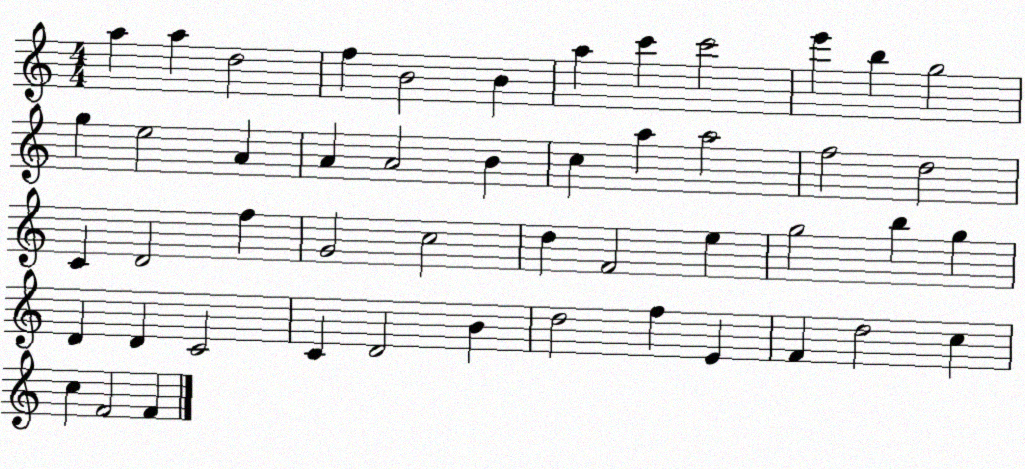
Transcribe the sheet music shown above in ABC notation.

X:1
T:
M:4/4
L:1/8
K:C
a2 a2 d4 | f2 B4 B2 | a2 c'2 c'4 | e'2 b2 g4 |
g2 e4 A2 | A2 A4 B2 | c2 a2 a4 | f4 d4 |
C2 D4 f2 | G4 c4 | d2 F4 e2 | g4 b2 g2 |
D2 D2 C4 | C2 D4 B2 | d4 f2 E2 | F2 d4 c2 |
c2 F4 F2 |]